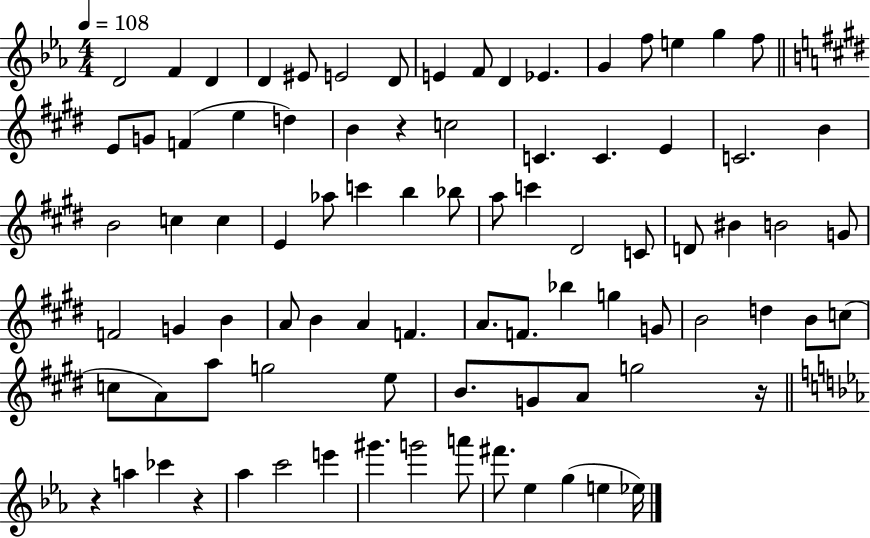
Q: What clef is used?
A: treble